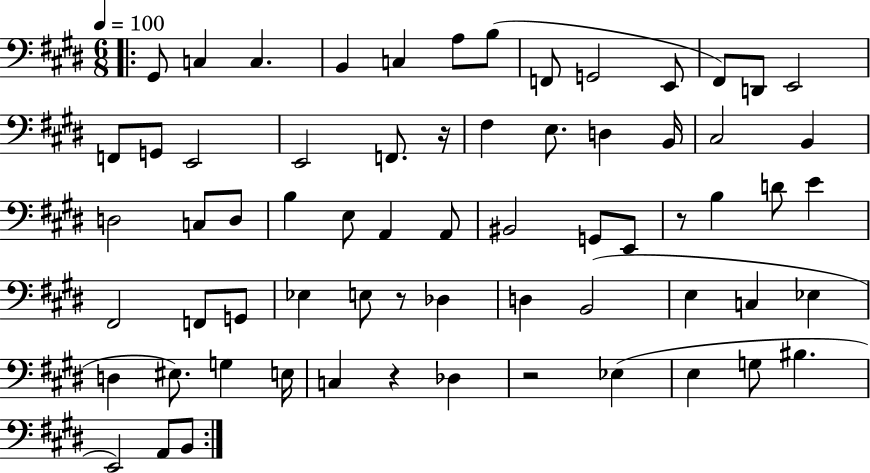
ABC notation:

X:1
T:
M:6/8
L:1/8
Q:1/4=100
K:E clef=bass
|: G,, =C,2 =C,3 | B,,2 =C,2 A, (B, | =F,, =G,,4 E,, | F,,) =D,, E,,4 |
=F,, =G,, E,,4 | E,,4 =F,,3/2 z/2 | F,2 E,3/2 =D,2 B,,/2 | C,4 B,,2 |
=D,4 =C, =D, | B,2 E, A,,2 A,, | ^B,,4 =G,, E,, | z B,2 =D E2 |
F,,4 =F,, =G,, | _E,2 =E, z _D,2 | =D,2 (B,,4 | E,2 =C,2 _E,2 |
=D,2 ^E,3/2) =G,2 =E,/2 | =C,2 z2 _D,2 | z4 (_E,2 | E,2 =G, ^B,3 |
E,,4) A,, B,, :|